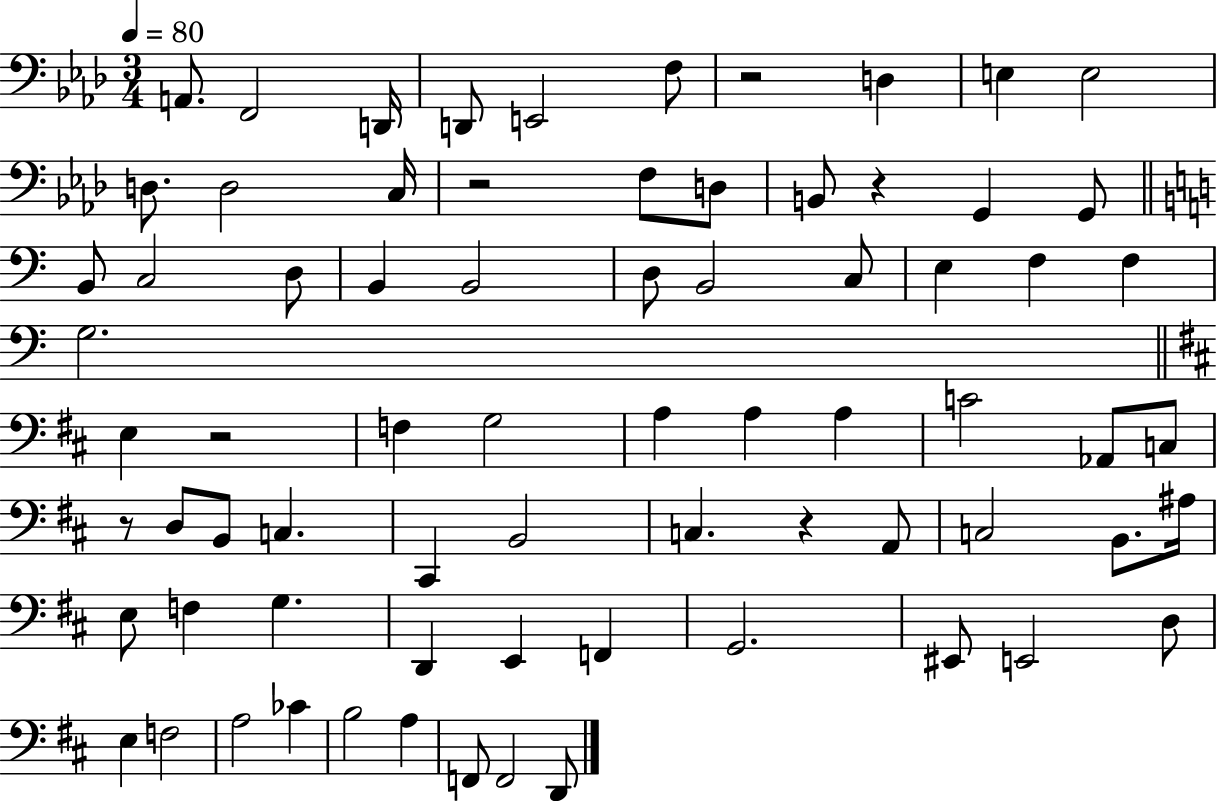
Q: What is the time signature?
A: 3/4